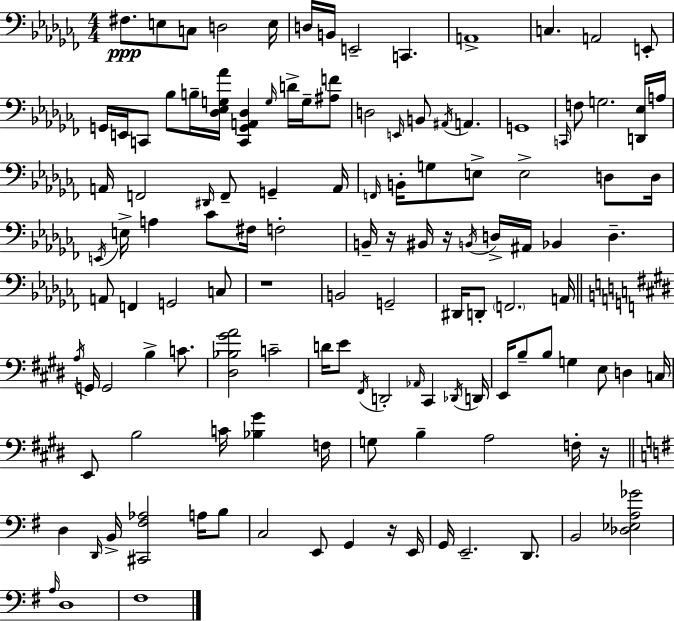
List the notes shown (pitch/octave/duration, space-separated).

F#3/e. E3/e C3/e D3/h E3/s D3/s B2/s E2/h C2/q. A2/w C3/q. A2/h E2/e G2/s E2/s C2/e Bb3/e B3/s [Db3,Eb3,G3,Ab4]/s [C2,G2,A2,Db3]/q {G3/s} D4/s G3/s [A#3,F4]/e D3/h {E2/s} B2/e {A#2/s} A2/q. G2/w {C2/s} F3/e G3/h. [D2,Eb3]/s A3/s A2/s F2/h {D#2/s} F2/e G2/q A2/s {F2/s} B2/s G3/e E3/e E3/h D3/e D3/s {E2/s} E3/s A3/q Cb4/e F#3/s F3/h B2/s R/s B#2/s R/s {B2/s} D3/s A#2/s Bb2/q D3/q. A2/e F2/q G2/h C3/e R/w B2/h G2/h D#2/s D2/e F2/h. A2/s {A3/s} G2/s G2/h B3/q C4/e. [D#3,Bb3,G#4,A4]/h C4/h D4/s E4/e {F#2/s} D2/h {Ab2/s} C#2/q {Db2/s} D2/s E2/s B3/e B3/e G3/q E3/e D3/q C3/s E2/e B3/h C4/s [Bb3,G#4]/q F3/s G3/e B3/q A3/h F3/s R/s D3/q {D2/s} B2/s [C#2,F#3,Ab3]/h A3/s B3/e C3/h E2/e G2/q R/s E2/s G2/s E2/h. D2/e. B2/h [Db3,Eb3,A3,Gb4]/h {A3/s} D3/w F#3/w